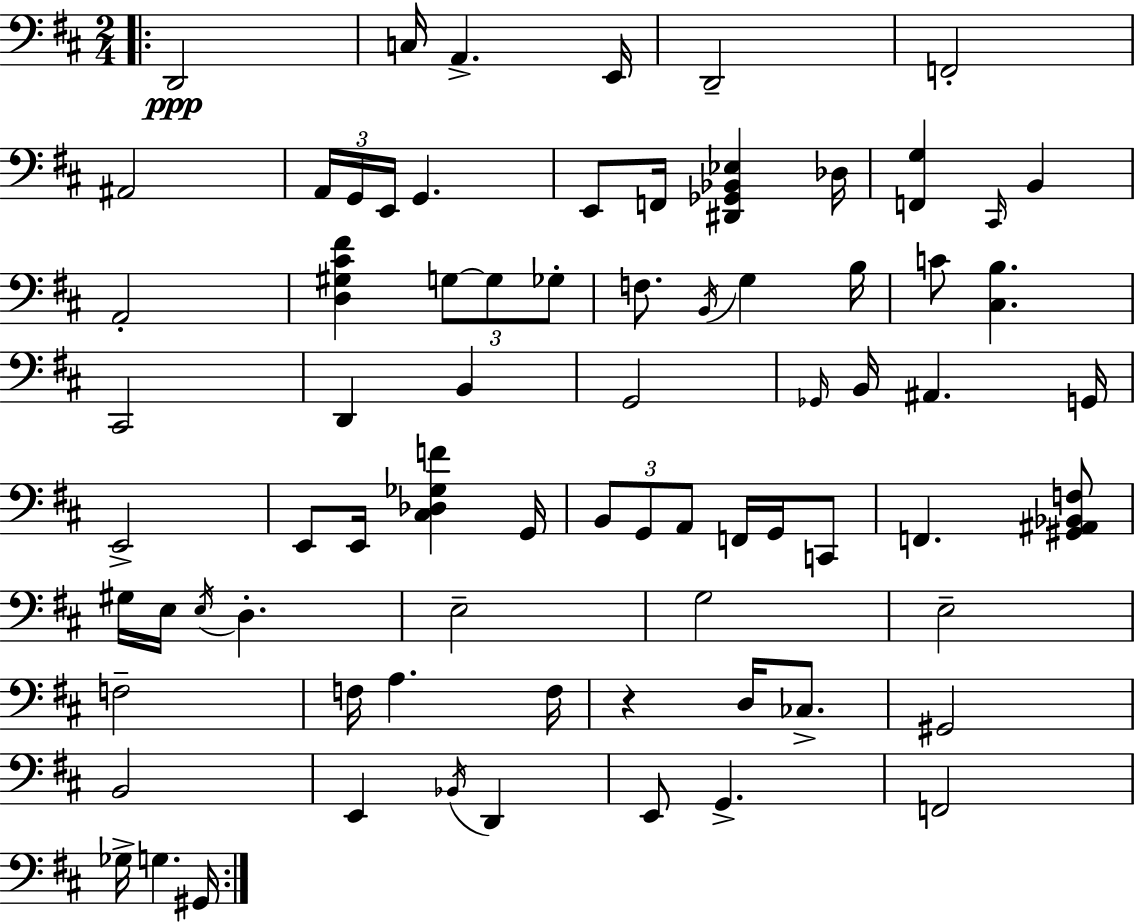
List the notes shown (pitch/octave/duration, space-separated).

D2/h C3/s A2/q. E2/s D2/h F2/h A#2/h 3(A2/s G2/s E2/s) G2/q. E2/e F2/s [D#2,Gb2,Bb2,Eb3]/q Db3/s [F2,G3]/q {C#2/s} B2/q A2/h [D3,G#3,C#4,F#4]/q 3(G3/e G3/e Gb3/e) F3/e. {B2/s} G3/q B3/s C4/e [C#3,B3]/q. C#2/h D2/q B2/q G2/h {Gb2/s} B2/s A#2/q. G2/s E2/h E2/e E2/s [C#3,Db3,Gb3,F4]/q G2/s 3(B2/e G2/e A2/e) F2/s G2/s C2/e F2/q. [G#2,A#2,Bb2,F3]/e G#3/s E3/s {E3/s} D3/q. E3/h G3/h E3/h F3/h F3/s A3/q. F3/s R/q D3/s Cb3/e. G#2/h B2/h E2/q {Bb2/s} D2/q E2/e G2/q. F2/h Gb3/s G3/q. G#2/s